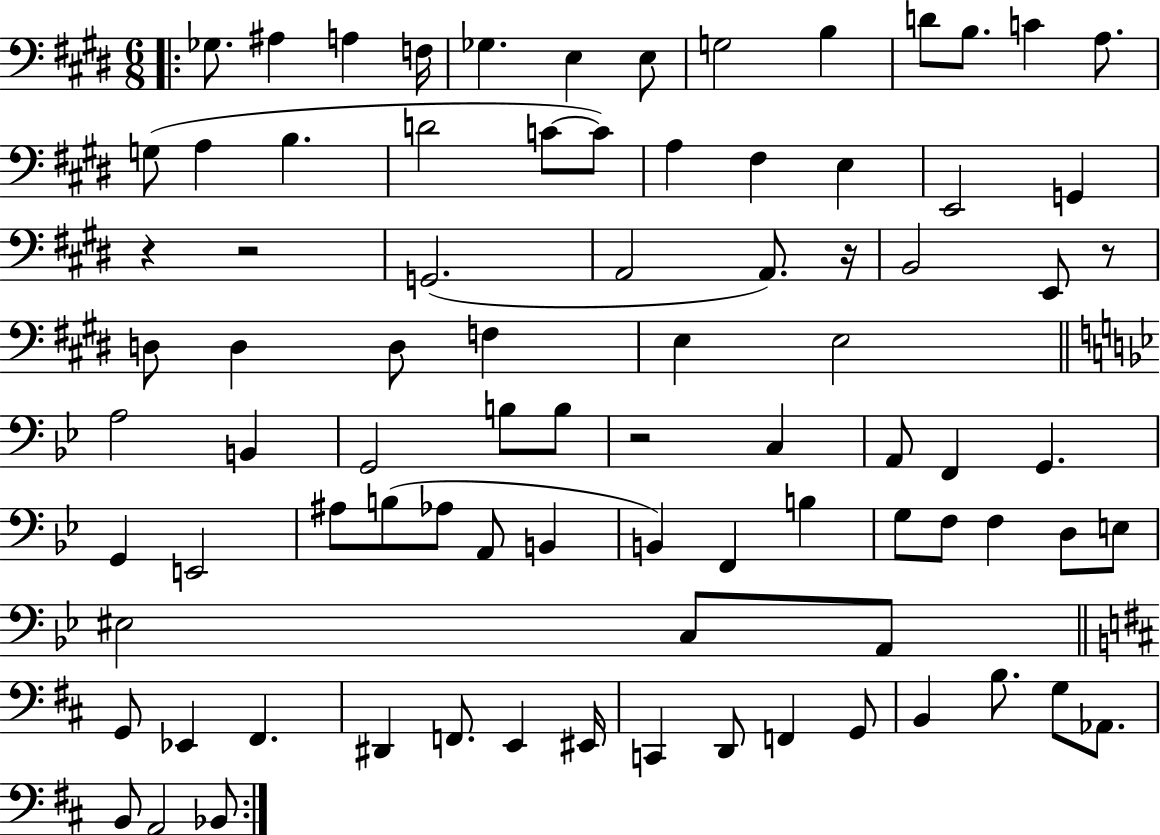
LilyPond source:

{
  \clef bass
  \numericTimeSignature
  \time 6/8
  \key e \major
  \repeat volta 2 { \bar ".|:" ges8. ais4 a4 f16 | ges4. e4 e8 | g2 b4 | d'8 b8. c'4 a8. | \break g8( a4 b4. | d'2 c'8~ c'8) | a4 fis4 e4 | e,2 g,4 | \break r4 r2 | g,2.( | a,2 a,8.) r16 | b,2 e,8 r8 | \break d8 d4 d8 f4 | e4 e2 | \bar "||" \break \key g \minor a2 b,4 | g,2 b8 b8 | r2 c4 | a,8 f,4 g,4. | \break g,4 e,2 | ais8 b8( aes8 a,8 b,4 | b,4) f,4 b4 | g8 f8 f4 d8 e8 | \break eis2 c8 a,8 | \bar "||" \break \key d \major g,8 ees,4 fis,4. | dis,4 f,8. e,4 eis,16 | c,4 d,8 f,4 g,8 | b,4 b8. g8 aes,8. | \break b,8 a,2 bes,8 | }
}